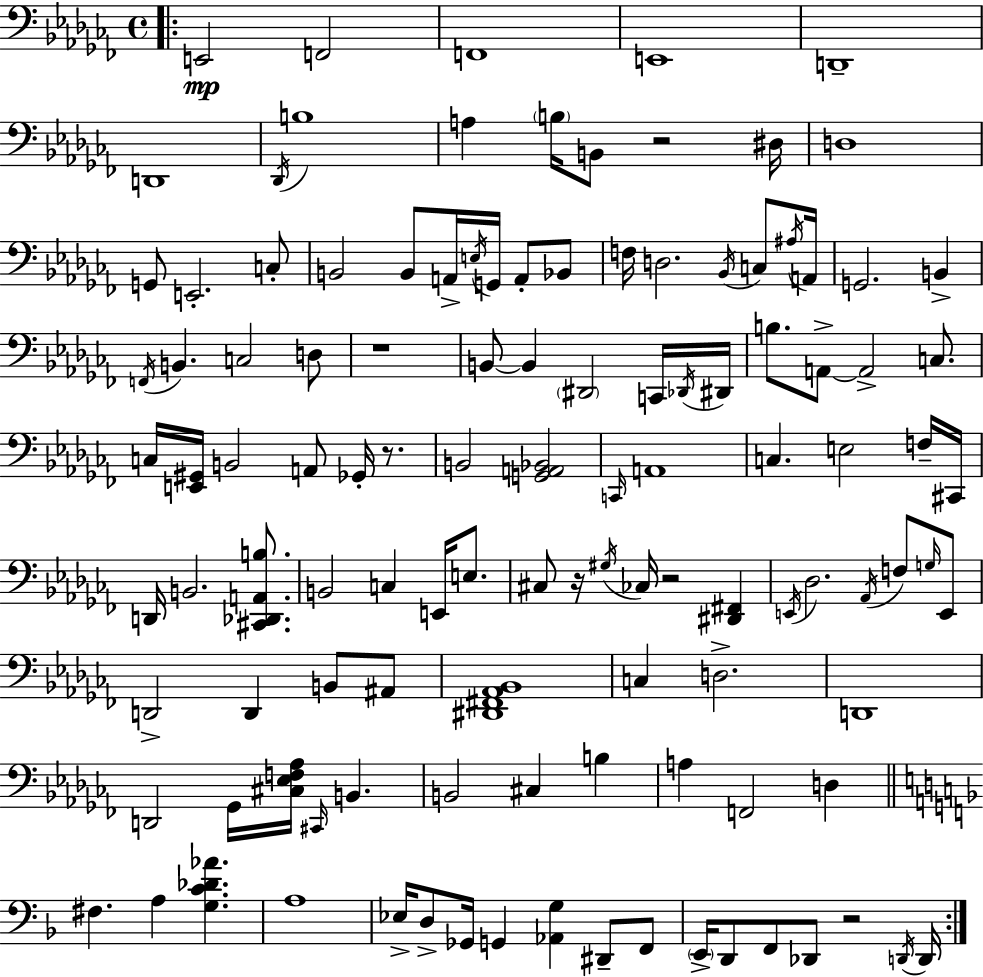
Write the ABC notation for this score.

X:1
T:
M:C
L:1/8
K:Abm clef=bass
|: !mp!=E,,4 =F,,4 | =F,,8 | =E,,8 | !tenuto!=D,,8 |
=D,,8 | {/D,,/2} =B,8 | =A,2 =B,/2 =B,, z4 ^D,/2 | =D,8 |
=G,, .=E,,6 .=C, | =B,,4 =B,, !accent!=A,,/2 {/=E,/2} =G,,/2 .=A,, _B,, | =F,/2 =D,6 {/B,,/2} =C, {/^A,/2} =A,,/2 | =G,,6 !accent!=B,,2 |
{/=F,,/2} =B,,3 =C,4 =D, | z8 | =B,,- =B,,2 ^D,,4 =C,,/2 {/_D,,/2} ^D,,/2 | =B,3/2 !accent!=A,,- !accent!=A,,4 =C,3/2 |
=C,/2 [=E,,^G,,]/2 =B,,4 =A,, ._G,,/2 z3/2 | =B,,4 [=G,,=A,,_B,,]4 | {=C,,/2} =A,,8 | =C,3 =E,4 !tenuto!=F,/2 ^C,,/2 |
=D,,/2 =B,,6 [^C,,_D,,=A,,=B,]3/2 | =B,,4 =C,2 =E,,/2 =E,3/2 | ^C, z/2 {/^G,/2} _C,/2 z4 [^D,,^F,,]2 | {/=E,,/2} D,6 {/A,,/2} =F, {=G,/2} =E,, |
!accent!=D,,4 =D,,2 =B,, ^A,, | [^D,,^F,,A,,B,,]8 | =C,2 !accent!=D,6 | =D,,8 |
=D,,4 G,,/2 [^C,E,=F,A,]/2 {^C,,/2} =B,,3 | =B,,4 ^C,2 =B,2 | =A,2 =F,,4 =D,2 ||
K:F clef=bass
^F,3 A,2 [G,C_D_A]3 | A,8 | !accent!_E,/2 !accent!D, _G,,/2 =G,,2 [_A,,=G,]2 !tenuto!^D,, F,, | !accent!E,,/2 D,, F,, _D,, z4 {/=D,,/2} =D,,/2 :|